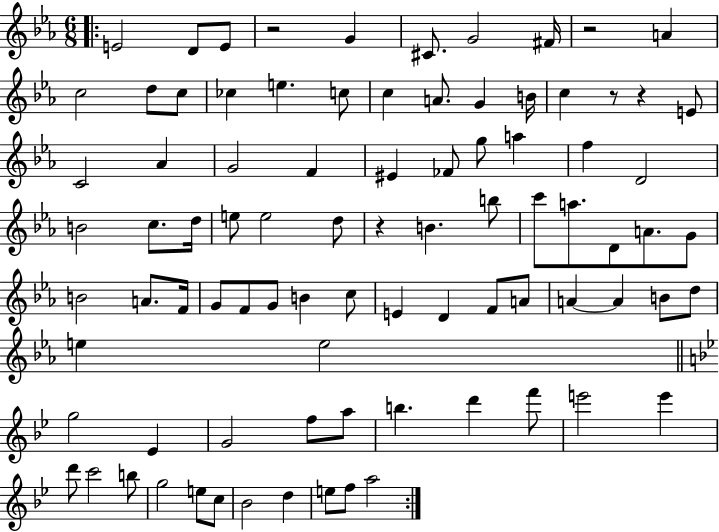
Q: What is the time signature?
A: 6/8